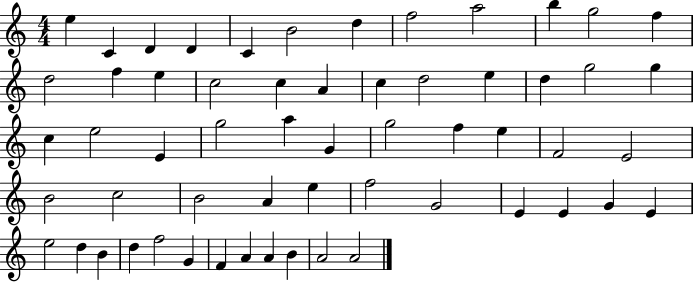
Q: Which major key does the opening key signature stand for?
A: C major